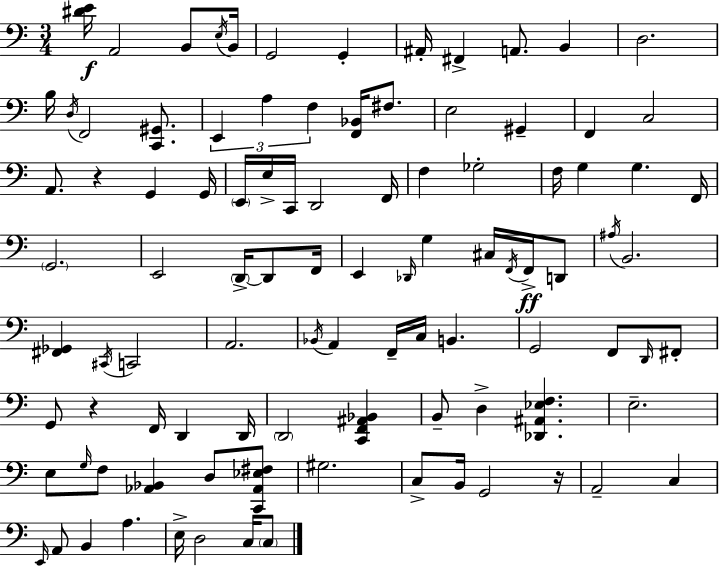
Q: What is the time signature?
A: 3/4